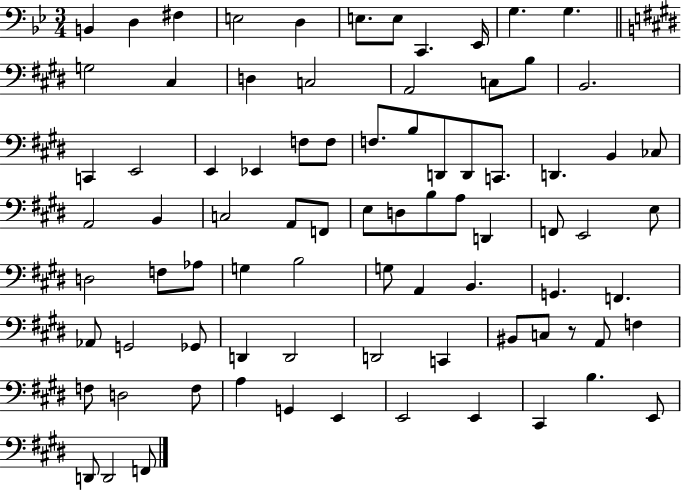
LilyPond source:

{
  \clef bass
  \numericTimeSignature
  \time 3/4
  \key bes \major
  b,4 d4 fis4 | e2 d4 | e8. e8 c,4. ees,16 | g4. g4. | \break \bar "||" \break \key e \major g2 cis4 | d4 c2 | a,2 c8 b8 | b,2. | \break c,4 e,2 | e,4 ees,4 f8 f8 | f8. b8 d,8 d,8 c,8. | d,4. b,4 ces8 | \break a,2 b,4 | c2 a,8 f,8 | e8 d8 b8 a8 d,4 | f,8 e,2 e8 | \break d2 f8 aes8 | g4 b2 | g8 a,4 b,4. | g,4. f,4. | \break aes,8 g,2 ges,8 | d,4 d,2 | d,2 c,4 | bis,8 c8 r8 a,8 f4 | \break f8 d2 f8 | a4 g,4 e,4 | e,2 e,4 | cis,4 b4. e,8 | \break d,8 d,2 f,8 | \bar "|."
}